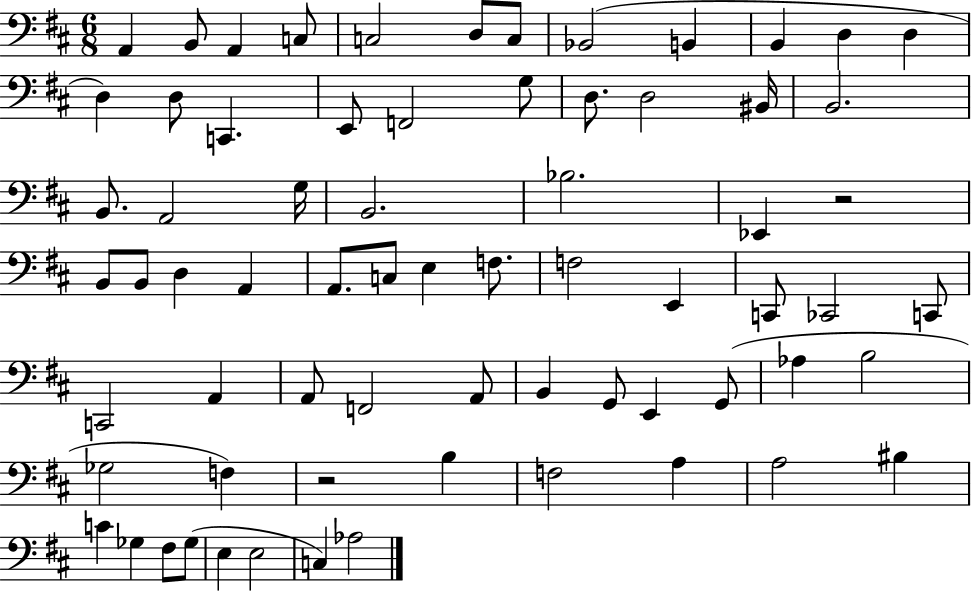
X:1
T:
M:6/8
L:1/8
K:D clef=bass
A,,2 B,, A,,2 =C, | =C,4 D, =C, | (_B,,4 =B,,2 | B,,2 D,2 D,2 |
D,2) D, =C,,3 | E,, =F,,4 G, | D,3/2 D,4 ^B,,/2 | B,,6 |
B,,3/2 A,,4 G,/2 | B,,6 | _B,6 | _E,,2 z4 |
B,, B,, D,2 A,,2 | A,,3/2 =C, E,2 =F,3/2 | =F,4 E,,2 | =C,, _C,,4 =C,, |
=C,,4 A,,2 | A,, =F,,4 A,, | B,,2 G,, E,,2 (G,, | _A,2 B,4 |
_G,4 =F,2) | z4 B,2 | =F,4 A,2 | A,4 ^B,2 |
=C2 _G,2 F, (_G, | E,2 E,4 | =C,2) _A,4 |]